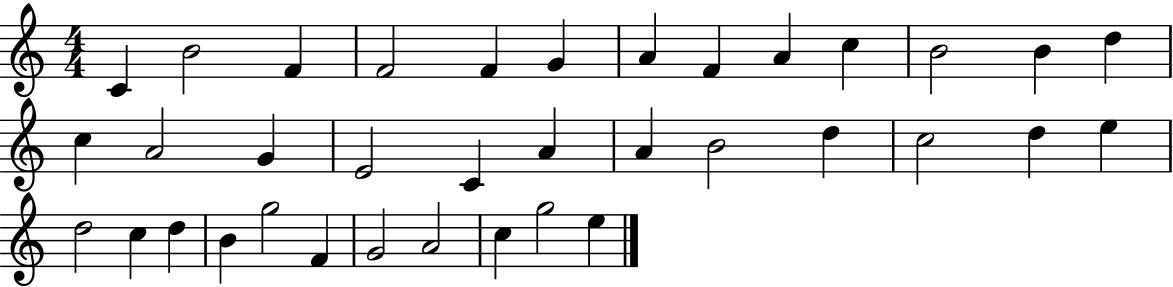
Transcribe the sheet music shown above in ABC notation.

X:1
T:
M:4/4
L:1/8
K:C
C2 B4 F2 | F4 F2 G2 | A2 F2 A2 c2 | B4 B2 d2 |
c2 A4 G2 | E4 C2 A2 | A2 B4 d2 | c4 d2 e2 |
d4 c2 d2 | B2 g4 F2 | G4 A4 | c2 g4 e2 |]